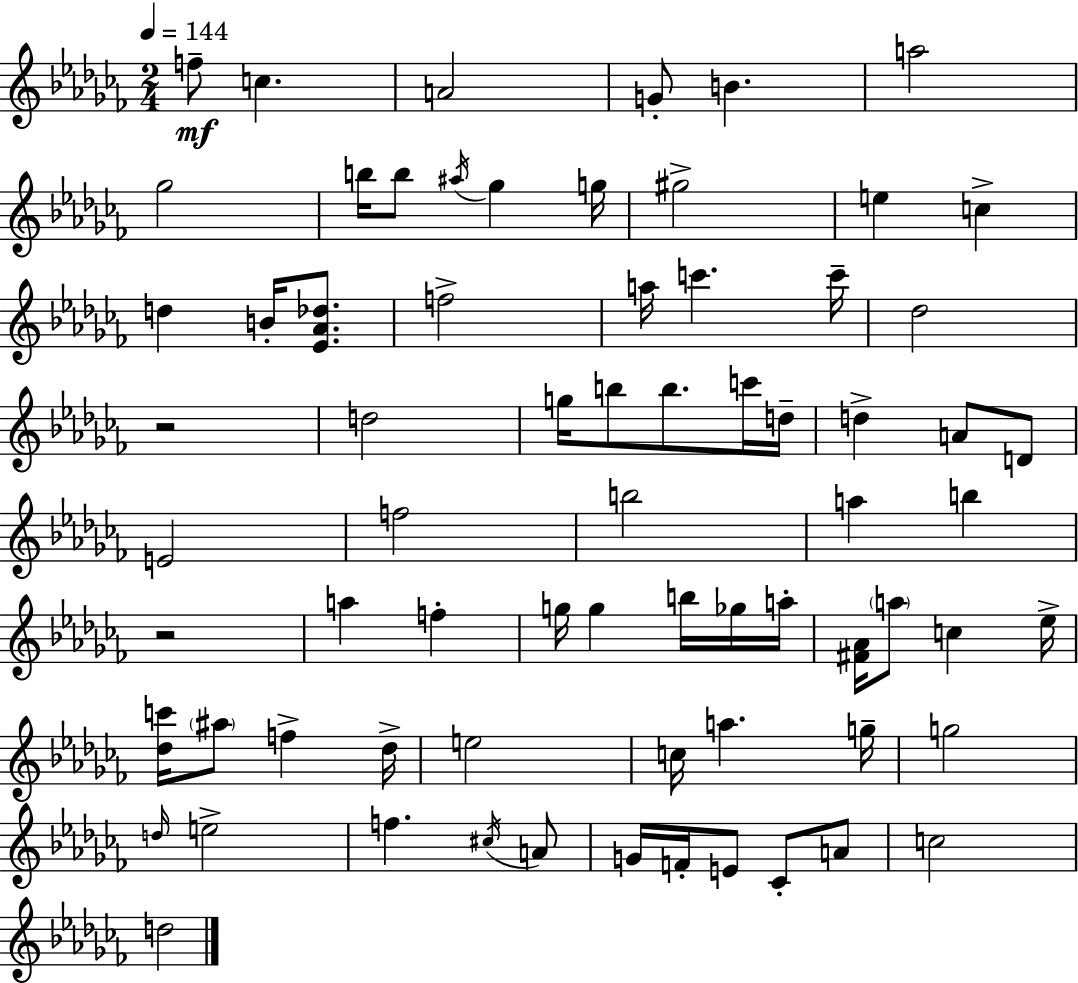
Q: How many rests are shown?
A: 2